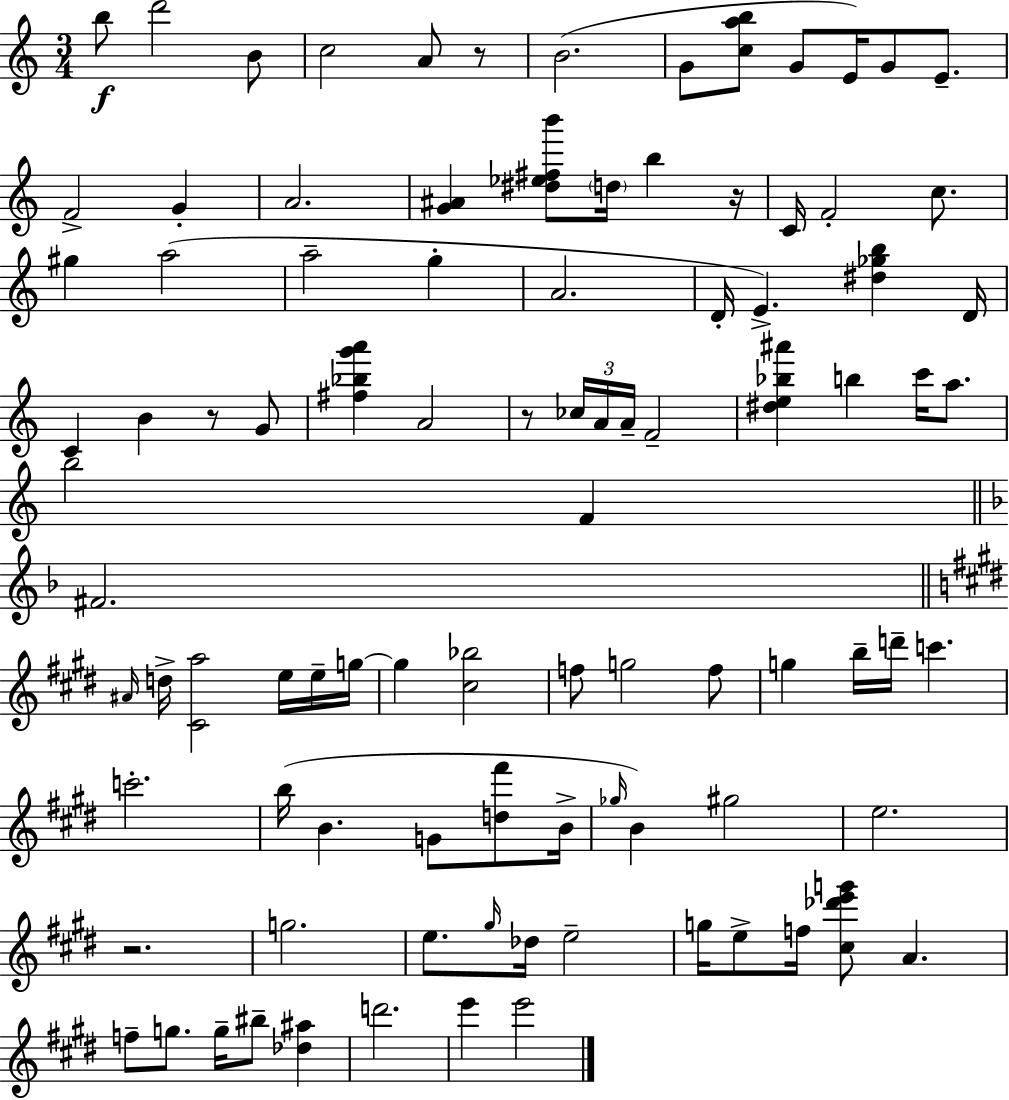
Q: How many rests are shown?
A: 5